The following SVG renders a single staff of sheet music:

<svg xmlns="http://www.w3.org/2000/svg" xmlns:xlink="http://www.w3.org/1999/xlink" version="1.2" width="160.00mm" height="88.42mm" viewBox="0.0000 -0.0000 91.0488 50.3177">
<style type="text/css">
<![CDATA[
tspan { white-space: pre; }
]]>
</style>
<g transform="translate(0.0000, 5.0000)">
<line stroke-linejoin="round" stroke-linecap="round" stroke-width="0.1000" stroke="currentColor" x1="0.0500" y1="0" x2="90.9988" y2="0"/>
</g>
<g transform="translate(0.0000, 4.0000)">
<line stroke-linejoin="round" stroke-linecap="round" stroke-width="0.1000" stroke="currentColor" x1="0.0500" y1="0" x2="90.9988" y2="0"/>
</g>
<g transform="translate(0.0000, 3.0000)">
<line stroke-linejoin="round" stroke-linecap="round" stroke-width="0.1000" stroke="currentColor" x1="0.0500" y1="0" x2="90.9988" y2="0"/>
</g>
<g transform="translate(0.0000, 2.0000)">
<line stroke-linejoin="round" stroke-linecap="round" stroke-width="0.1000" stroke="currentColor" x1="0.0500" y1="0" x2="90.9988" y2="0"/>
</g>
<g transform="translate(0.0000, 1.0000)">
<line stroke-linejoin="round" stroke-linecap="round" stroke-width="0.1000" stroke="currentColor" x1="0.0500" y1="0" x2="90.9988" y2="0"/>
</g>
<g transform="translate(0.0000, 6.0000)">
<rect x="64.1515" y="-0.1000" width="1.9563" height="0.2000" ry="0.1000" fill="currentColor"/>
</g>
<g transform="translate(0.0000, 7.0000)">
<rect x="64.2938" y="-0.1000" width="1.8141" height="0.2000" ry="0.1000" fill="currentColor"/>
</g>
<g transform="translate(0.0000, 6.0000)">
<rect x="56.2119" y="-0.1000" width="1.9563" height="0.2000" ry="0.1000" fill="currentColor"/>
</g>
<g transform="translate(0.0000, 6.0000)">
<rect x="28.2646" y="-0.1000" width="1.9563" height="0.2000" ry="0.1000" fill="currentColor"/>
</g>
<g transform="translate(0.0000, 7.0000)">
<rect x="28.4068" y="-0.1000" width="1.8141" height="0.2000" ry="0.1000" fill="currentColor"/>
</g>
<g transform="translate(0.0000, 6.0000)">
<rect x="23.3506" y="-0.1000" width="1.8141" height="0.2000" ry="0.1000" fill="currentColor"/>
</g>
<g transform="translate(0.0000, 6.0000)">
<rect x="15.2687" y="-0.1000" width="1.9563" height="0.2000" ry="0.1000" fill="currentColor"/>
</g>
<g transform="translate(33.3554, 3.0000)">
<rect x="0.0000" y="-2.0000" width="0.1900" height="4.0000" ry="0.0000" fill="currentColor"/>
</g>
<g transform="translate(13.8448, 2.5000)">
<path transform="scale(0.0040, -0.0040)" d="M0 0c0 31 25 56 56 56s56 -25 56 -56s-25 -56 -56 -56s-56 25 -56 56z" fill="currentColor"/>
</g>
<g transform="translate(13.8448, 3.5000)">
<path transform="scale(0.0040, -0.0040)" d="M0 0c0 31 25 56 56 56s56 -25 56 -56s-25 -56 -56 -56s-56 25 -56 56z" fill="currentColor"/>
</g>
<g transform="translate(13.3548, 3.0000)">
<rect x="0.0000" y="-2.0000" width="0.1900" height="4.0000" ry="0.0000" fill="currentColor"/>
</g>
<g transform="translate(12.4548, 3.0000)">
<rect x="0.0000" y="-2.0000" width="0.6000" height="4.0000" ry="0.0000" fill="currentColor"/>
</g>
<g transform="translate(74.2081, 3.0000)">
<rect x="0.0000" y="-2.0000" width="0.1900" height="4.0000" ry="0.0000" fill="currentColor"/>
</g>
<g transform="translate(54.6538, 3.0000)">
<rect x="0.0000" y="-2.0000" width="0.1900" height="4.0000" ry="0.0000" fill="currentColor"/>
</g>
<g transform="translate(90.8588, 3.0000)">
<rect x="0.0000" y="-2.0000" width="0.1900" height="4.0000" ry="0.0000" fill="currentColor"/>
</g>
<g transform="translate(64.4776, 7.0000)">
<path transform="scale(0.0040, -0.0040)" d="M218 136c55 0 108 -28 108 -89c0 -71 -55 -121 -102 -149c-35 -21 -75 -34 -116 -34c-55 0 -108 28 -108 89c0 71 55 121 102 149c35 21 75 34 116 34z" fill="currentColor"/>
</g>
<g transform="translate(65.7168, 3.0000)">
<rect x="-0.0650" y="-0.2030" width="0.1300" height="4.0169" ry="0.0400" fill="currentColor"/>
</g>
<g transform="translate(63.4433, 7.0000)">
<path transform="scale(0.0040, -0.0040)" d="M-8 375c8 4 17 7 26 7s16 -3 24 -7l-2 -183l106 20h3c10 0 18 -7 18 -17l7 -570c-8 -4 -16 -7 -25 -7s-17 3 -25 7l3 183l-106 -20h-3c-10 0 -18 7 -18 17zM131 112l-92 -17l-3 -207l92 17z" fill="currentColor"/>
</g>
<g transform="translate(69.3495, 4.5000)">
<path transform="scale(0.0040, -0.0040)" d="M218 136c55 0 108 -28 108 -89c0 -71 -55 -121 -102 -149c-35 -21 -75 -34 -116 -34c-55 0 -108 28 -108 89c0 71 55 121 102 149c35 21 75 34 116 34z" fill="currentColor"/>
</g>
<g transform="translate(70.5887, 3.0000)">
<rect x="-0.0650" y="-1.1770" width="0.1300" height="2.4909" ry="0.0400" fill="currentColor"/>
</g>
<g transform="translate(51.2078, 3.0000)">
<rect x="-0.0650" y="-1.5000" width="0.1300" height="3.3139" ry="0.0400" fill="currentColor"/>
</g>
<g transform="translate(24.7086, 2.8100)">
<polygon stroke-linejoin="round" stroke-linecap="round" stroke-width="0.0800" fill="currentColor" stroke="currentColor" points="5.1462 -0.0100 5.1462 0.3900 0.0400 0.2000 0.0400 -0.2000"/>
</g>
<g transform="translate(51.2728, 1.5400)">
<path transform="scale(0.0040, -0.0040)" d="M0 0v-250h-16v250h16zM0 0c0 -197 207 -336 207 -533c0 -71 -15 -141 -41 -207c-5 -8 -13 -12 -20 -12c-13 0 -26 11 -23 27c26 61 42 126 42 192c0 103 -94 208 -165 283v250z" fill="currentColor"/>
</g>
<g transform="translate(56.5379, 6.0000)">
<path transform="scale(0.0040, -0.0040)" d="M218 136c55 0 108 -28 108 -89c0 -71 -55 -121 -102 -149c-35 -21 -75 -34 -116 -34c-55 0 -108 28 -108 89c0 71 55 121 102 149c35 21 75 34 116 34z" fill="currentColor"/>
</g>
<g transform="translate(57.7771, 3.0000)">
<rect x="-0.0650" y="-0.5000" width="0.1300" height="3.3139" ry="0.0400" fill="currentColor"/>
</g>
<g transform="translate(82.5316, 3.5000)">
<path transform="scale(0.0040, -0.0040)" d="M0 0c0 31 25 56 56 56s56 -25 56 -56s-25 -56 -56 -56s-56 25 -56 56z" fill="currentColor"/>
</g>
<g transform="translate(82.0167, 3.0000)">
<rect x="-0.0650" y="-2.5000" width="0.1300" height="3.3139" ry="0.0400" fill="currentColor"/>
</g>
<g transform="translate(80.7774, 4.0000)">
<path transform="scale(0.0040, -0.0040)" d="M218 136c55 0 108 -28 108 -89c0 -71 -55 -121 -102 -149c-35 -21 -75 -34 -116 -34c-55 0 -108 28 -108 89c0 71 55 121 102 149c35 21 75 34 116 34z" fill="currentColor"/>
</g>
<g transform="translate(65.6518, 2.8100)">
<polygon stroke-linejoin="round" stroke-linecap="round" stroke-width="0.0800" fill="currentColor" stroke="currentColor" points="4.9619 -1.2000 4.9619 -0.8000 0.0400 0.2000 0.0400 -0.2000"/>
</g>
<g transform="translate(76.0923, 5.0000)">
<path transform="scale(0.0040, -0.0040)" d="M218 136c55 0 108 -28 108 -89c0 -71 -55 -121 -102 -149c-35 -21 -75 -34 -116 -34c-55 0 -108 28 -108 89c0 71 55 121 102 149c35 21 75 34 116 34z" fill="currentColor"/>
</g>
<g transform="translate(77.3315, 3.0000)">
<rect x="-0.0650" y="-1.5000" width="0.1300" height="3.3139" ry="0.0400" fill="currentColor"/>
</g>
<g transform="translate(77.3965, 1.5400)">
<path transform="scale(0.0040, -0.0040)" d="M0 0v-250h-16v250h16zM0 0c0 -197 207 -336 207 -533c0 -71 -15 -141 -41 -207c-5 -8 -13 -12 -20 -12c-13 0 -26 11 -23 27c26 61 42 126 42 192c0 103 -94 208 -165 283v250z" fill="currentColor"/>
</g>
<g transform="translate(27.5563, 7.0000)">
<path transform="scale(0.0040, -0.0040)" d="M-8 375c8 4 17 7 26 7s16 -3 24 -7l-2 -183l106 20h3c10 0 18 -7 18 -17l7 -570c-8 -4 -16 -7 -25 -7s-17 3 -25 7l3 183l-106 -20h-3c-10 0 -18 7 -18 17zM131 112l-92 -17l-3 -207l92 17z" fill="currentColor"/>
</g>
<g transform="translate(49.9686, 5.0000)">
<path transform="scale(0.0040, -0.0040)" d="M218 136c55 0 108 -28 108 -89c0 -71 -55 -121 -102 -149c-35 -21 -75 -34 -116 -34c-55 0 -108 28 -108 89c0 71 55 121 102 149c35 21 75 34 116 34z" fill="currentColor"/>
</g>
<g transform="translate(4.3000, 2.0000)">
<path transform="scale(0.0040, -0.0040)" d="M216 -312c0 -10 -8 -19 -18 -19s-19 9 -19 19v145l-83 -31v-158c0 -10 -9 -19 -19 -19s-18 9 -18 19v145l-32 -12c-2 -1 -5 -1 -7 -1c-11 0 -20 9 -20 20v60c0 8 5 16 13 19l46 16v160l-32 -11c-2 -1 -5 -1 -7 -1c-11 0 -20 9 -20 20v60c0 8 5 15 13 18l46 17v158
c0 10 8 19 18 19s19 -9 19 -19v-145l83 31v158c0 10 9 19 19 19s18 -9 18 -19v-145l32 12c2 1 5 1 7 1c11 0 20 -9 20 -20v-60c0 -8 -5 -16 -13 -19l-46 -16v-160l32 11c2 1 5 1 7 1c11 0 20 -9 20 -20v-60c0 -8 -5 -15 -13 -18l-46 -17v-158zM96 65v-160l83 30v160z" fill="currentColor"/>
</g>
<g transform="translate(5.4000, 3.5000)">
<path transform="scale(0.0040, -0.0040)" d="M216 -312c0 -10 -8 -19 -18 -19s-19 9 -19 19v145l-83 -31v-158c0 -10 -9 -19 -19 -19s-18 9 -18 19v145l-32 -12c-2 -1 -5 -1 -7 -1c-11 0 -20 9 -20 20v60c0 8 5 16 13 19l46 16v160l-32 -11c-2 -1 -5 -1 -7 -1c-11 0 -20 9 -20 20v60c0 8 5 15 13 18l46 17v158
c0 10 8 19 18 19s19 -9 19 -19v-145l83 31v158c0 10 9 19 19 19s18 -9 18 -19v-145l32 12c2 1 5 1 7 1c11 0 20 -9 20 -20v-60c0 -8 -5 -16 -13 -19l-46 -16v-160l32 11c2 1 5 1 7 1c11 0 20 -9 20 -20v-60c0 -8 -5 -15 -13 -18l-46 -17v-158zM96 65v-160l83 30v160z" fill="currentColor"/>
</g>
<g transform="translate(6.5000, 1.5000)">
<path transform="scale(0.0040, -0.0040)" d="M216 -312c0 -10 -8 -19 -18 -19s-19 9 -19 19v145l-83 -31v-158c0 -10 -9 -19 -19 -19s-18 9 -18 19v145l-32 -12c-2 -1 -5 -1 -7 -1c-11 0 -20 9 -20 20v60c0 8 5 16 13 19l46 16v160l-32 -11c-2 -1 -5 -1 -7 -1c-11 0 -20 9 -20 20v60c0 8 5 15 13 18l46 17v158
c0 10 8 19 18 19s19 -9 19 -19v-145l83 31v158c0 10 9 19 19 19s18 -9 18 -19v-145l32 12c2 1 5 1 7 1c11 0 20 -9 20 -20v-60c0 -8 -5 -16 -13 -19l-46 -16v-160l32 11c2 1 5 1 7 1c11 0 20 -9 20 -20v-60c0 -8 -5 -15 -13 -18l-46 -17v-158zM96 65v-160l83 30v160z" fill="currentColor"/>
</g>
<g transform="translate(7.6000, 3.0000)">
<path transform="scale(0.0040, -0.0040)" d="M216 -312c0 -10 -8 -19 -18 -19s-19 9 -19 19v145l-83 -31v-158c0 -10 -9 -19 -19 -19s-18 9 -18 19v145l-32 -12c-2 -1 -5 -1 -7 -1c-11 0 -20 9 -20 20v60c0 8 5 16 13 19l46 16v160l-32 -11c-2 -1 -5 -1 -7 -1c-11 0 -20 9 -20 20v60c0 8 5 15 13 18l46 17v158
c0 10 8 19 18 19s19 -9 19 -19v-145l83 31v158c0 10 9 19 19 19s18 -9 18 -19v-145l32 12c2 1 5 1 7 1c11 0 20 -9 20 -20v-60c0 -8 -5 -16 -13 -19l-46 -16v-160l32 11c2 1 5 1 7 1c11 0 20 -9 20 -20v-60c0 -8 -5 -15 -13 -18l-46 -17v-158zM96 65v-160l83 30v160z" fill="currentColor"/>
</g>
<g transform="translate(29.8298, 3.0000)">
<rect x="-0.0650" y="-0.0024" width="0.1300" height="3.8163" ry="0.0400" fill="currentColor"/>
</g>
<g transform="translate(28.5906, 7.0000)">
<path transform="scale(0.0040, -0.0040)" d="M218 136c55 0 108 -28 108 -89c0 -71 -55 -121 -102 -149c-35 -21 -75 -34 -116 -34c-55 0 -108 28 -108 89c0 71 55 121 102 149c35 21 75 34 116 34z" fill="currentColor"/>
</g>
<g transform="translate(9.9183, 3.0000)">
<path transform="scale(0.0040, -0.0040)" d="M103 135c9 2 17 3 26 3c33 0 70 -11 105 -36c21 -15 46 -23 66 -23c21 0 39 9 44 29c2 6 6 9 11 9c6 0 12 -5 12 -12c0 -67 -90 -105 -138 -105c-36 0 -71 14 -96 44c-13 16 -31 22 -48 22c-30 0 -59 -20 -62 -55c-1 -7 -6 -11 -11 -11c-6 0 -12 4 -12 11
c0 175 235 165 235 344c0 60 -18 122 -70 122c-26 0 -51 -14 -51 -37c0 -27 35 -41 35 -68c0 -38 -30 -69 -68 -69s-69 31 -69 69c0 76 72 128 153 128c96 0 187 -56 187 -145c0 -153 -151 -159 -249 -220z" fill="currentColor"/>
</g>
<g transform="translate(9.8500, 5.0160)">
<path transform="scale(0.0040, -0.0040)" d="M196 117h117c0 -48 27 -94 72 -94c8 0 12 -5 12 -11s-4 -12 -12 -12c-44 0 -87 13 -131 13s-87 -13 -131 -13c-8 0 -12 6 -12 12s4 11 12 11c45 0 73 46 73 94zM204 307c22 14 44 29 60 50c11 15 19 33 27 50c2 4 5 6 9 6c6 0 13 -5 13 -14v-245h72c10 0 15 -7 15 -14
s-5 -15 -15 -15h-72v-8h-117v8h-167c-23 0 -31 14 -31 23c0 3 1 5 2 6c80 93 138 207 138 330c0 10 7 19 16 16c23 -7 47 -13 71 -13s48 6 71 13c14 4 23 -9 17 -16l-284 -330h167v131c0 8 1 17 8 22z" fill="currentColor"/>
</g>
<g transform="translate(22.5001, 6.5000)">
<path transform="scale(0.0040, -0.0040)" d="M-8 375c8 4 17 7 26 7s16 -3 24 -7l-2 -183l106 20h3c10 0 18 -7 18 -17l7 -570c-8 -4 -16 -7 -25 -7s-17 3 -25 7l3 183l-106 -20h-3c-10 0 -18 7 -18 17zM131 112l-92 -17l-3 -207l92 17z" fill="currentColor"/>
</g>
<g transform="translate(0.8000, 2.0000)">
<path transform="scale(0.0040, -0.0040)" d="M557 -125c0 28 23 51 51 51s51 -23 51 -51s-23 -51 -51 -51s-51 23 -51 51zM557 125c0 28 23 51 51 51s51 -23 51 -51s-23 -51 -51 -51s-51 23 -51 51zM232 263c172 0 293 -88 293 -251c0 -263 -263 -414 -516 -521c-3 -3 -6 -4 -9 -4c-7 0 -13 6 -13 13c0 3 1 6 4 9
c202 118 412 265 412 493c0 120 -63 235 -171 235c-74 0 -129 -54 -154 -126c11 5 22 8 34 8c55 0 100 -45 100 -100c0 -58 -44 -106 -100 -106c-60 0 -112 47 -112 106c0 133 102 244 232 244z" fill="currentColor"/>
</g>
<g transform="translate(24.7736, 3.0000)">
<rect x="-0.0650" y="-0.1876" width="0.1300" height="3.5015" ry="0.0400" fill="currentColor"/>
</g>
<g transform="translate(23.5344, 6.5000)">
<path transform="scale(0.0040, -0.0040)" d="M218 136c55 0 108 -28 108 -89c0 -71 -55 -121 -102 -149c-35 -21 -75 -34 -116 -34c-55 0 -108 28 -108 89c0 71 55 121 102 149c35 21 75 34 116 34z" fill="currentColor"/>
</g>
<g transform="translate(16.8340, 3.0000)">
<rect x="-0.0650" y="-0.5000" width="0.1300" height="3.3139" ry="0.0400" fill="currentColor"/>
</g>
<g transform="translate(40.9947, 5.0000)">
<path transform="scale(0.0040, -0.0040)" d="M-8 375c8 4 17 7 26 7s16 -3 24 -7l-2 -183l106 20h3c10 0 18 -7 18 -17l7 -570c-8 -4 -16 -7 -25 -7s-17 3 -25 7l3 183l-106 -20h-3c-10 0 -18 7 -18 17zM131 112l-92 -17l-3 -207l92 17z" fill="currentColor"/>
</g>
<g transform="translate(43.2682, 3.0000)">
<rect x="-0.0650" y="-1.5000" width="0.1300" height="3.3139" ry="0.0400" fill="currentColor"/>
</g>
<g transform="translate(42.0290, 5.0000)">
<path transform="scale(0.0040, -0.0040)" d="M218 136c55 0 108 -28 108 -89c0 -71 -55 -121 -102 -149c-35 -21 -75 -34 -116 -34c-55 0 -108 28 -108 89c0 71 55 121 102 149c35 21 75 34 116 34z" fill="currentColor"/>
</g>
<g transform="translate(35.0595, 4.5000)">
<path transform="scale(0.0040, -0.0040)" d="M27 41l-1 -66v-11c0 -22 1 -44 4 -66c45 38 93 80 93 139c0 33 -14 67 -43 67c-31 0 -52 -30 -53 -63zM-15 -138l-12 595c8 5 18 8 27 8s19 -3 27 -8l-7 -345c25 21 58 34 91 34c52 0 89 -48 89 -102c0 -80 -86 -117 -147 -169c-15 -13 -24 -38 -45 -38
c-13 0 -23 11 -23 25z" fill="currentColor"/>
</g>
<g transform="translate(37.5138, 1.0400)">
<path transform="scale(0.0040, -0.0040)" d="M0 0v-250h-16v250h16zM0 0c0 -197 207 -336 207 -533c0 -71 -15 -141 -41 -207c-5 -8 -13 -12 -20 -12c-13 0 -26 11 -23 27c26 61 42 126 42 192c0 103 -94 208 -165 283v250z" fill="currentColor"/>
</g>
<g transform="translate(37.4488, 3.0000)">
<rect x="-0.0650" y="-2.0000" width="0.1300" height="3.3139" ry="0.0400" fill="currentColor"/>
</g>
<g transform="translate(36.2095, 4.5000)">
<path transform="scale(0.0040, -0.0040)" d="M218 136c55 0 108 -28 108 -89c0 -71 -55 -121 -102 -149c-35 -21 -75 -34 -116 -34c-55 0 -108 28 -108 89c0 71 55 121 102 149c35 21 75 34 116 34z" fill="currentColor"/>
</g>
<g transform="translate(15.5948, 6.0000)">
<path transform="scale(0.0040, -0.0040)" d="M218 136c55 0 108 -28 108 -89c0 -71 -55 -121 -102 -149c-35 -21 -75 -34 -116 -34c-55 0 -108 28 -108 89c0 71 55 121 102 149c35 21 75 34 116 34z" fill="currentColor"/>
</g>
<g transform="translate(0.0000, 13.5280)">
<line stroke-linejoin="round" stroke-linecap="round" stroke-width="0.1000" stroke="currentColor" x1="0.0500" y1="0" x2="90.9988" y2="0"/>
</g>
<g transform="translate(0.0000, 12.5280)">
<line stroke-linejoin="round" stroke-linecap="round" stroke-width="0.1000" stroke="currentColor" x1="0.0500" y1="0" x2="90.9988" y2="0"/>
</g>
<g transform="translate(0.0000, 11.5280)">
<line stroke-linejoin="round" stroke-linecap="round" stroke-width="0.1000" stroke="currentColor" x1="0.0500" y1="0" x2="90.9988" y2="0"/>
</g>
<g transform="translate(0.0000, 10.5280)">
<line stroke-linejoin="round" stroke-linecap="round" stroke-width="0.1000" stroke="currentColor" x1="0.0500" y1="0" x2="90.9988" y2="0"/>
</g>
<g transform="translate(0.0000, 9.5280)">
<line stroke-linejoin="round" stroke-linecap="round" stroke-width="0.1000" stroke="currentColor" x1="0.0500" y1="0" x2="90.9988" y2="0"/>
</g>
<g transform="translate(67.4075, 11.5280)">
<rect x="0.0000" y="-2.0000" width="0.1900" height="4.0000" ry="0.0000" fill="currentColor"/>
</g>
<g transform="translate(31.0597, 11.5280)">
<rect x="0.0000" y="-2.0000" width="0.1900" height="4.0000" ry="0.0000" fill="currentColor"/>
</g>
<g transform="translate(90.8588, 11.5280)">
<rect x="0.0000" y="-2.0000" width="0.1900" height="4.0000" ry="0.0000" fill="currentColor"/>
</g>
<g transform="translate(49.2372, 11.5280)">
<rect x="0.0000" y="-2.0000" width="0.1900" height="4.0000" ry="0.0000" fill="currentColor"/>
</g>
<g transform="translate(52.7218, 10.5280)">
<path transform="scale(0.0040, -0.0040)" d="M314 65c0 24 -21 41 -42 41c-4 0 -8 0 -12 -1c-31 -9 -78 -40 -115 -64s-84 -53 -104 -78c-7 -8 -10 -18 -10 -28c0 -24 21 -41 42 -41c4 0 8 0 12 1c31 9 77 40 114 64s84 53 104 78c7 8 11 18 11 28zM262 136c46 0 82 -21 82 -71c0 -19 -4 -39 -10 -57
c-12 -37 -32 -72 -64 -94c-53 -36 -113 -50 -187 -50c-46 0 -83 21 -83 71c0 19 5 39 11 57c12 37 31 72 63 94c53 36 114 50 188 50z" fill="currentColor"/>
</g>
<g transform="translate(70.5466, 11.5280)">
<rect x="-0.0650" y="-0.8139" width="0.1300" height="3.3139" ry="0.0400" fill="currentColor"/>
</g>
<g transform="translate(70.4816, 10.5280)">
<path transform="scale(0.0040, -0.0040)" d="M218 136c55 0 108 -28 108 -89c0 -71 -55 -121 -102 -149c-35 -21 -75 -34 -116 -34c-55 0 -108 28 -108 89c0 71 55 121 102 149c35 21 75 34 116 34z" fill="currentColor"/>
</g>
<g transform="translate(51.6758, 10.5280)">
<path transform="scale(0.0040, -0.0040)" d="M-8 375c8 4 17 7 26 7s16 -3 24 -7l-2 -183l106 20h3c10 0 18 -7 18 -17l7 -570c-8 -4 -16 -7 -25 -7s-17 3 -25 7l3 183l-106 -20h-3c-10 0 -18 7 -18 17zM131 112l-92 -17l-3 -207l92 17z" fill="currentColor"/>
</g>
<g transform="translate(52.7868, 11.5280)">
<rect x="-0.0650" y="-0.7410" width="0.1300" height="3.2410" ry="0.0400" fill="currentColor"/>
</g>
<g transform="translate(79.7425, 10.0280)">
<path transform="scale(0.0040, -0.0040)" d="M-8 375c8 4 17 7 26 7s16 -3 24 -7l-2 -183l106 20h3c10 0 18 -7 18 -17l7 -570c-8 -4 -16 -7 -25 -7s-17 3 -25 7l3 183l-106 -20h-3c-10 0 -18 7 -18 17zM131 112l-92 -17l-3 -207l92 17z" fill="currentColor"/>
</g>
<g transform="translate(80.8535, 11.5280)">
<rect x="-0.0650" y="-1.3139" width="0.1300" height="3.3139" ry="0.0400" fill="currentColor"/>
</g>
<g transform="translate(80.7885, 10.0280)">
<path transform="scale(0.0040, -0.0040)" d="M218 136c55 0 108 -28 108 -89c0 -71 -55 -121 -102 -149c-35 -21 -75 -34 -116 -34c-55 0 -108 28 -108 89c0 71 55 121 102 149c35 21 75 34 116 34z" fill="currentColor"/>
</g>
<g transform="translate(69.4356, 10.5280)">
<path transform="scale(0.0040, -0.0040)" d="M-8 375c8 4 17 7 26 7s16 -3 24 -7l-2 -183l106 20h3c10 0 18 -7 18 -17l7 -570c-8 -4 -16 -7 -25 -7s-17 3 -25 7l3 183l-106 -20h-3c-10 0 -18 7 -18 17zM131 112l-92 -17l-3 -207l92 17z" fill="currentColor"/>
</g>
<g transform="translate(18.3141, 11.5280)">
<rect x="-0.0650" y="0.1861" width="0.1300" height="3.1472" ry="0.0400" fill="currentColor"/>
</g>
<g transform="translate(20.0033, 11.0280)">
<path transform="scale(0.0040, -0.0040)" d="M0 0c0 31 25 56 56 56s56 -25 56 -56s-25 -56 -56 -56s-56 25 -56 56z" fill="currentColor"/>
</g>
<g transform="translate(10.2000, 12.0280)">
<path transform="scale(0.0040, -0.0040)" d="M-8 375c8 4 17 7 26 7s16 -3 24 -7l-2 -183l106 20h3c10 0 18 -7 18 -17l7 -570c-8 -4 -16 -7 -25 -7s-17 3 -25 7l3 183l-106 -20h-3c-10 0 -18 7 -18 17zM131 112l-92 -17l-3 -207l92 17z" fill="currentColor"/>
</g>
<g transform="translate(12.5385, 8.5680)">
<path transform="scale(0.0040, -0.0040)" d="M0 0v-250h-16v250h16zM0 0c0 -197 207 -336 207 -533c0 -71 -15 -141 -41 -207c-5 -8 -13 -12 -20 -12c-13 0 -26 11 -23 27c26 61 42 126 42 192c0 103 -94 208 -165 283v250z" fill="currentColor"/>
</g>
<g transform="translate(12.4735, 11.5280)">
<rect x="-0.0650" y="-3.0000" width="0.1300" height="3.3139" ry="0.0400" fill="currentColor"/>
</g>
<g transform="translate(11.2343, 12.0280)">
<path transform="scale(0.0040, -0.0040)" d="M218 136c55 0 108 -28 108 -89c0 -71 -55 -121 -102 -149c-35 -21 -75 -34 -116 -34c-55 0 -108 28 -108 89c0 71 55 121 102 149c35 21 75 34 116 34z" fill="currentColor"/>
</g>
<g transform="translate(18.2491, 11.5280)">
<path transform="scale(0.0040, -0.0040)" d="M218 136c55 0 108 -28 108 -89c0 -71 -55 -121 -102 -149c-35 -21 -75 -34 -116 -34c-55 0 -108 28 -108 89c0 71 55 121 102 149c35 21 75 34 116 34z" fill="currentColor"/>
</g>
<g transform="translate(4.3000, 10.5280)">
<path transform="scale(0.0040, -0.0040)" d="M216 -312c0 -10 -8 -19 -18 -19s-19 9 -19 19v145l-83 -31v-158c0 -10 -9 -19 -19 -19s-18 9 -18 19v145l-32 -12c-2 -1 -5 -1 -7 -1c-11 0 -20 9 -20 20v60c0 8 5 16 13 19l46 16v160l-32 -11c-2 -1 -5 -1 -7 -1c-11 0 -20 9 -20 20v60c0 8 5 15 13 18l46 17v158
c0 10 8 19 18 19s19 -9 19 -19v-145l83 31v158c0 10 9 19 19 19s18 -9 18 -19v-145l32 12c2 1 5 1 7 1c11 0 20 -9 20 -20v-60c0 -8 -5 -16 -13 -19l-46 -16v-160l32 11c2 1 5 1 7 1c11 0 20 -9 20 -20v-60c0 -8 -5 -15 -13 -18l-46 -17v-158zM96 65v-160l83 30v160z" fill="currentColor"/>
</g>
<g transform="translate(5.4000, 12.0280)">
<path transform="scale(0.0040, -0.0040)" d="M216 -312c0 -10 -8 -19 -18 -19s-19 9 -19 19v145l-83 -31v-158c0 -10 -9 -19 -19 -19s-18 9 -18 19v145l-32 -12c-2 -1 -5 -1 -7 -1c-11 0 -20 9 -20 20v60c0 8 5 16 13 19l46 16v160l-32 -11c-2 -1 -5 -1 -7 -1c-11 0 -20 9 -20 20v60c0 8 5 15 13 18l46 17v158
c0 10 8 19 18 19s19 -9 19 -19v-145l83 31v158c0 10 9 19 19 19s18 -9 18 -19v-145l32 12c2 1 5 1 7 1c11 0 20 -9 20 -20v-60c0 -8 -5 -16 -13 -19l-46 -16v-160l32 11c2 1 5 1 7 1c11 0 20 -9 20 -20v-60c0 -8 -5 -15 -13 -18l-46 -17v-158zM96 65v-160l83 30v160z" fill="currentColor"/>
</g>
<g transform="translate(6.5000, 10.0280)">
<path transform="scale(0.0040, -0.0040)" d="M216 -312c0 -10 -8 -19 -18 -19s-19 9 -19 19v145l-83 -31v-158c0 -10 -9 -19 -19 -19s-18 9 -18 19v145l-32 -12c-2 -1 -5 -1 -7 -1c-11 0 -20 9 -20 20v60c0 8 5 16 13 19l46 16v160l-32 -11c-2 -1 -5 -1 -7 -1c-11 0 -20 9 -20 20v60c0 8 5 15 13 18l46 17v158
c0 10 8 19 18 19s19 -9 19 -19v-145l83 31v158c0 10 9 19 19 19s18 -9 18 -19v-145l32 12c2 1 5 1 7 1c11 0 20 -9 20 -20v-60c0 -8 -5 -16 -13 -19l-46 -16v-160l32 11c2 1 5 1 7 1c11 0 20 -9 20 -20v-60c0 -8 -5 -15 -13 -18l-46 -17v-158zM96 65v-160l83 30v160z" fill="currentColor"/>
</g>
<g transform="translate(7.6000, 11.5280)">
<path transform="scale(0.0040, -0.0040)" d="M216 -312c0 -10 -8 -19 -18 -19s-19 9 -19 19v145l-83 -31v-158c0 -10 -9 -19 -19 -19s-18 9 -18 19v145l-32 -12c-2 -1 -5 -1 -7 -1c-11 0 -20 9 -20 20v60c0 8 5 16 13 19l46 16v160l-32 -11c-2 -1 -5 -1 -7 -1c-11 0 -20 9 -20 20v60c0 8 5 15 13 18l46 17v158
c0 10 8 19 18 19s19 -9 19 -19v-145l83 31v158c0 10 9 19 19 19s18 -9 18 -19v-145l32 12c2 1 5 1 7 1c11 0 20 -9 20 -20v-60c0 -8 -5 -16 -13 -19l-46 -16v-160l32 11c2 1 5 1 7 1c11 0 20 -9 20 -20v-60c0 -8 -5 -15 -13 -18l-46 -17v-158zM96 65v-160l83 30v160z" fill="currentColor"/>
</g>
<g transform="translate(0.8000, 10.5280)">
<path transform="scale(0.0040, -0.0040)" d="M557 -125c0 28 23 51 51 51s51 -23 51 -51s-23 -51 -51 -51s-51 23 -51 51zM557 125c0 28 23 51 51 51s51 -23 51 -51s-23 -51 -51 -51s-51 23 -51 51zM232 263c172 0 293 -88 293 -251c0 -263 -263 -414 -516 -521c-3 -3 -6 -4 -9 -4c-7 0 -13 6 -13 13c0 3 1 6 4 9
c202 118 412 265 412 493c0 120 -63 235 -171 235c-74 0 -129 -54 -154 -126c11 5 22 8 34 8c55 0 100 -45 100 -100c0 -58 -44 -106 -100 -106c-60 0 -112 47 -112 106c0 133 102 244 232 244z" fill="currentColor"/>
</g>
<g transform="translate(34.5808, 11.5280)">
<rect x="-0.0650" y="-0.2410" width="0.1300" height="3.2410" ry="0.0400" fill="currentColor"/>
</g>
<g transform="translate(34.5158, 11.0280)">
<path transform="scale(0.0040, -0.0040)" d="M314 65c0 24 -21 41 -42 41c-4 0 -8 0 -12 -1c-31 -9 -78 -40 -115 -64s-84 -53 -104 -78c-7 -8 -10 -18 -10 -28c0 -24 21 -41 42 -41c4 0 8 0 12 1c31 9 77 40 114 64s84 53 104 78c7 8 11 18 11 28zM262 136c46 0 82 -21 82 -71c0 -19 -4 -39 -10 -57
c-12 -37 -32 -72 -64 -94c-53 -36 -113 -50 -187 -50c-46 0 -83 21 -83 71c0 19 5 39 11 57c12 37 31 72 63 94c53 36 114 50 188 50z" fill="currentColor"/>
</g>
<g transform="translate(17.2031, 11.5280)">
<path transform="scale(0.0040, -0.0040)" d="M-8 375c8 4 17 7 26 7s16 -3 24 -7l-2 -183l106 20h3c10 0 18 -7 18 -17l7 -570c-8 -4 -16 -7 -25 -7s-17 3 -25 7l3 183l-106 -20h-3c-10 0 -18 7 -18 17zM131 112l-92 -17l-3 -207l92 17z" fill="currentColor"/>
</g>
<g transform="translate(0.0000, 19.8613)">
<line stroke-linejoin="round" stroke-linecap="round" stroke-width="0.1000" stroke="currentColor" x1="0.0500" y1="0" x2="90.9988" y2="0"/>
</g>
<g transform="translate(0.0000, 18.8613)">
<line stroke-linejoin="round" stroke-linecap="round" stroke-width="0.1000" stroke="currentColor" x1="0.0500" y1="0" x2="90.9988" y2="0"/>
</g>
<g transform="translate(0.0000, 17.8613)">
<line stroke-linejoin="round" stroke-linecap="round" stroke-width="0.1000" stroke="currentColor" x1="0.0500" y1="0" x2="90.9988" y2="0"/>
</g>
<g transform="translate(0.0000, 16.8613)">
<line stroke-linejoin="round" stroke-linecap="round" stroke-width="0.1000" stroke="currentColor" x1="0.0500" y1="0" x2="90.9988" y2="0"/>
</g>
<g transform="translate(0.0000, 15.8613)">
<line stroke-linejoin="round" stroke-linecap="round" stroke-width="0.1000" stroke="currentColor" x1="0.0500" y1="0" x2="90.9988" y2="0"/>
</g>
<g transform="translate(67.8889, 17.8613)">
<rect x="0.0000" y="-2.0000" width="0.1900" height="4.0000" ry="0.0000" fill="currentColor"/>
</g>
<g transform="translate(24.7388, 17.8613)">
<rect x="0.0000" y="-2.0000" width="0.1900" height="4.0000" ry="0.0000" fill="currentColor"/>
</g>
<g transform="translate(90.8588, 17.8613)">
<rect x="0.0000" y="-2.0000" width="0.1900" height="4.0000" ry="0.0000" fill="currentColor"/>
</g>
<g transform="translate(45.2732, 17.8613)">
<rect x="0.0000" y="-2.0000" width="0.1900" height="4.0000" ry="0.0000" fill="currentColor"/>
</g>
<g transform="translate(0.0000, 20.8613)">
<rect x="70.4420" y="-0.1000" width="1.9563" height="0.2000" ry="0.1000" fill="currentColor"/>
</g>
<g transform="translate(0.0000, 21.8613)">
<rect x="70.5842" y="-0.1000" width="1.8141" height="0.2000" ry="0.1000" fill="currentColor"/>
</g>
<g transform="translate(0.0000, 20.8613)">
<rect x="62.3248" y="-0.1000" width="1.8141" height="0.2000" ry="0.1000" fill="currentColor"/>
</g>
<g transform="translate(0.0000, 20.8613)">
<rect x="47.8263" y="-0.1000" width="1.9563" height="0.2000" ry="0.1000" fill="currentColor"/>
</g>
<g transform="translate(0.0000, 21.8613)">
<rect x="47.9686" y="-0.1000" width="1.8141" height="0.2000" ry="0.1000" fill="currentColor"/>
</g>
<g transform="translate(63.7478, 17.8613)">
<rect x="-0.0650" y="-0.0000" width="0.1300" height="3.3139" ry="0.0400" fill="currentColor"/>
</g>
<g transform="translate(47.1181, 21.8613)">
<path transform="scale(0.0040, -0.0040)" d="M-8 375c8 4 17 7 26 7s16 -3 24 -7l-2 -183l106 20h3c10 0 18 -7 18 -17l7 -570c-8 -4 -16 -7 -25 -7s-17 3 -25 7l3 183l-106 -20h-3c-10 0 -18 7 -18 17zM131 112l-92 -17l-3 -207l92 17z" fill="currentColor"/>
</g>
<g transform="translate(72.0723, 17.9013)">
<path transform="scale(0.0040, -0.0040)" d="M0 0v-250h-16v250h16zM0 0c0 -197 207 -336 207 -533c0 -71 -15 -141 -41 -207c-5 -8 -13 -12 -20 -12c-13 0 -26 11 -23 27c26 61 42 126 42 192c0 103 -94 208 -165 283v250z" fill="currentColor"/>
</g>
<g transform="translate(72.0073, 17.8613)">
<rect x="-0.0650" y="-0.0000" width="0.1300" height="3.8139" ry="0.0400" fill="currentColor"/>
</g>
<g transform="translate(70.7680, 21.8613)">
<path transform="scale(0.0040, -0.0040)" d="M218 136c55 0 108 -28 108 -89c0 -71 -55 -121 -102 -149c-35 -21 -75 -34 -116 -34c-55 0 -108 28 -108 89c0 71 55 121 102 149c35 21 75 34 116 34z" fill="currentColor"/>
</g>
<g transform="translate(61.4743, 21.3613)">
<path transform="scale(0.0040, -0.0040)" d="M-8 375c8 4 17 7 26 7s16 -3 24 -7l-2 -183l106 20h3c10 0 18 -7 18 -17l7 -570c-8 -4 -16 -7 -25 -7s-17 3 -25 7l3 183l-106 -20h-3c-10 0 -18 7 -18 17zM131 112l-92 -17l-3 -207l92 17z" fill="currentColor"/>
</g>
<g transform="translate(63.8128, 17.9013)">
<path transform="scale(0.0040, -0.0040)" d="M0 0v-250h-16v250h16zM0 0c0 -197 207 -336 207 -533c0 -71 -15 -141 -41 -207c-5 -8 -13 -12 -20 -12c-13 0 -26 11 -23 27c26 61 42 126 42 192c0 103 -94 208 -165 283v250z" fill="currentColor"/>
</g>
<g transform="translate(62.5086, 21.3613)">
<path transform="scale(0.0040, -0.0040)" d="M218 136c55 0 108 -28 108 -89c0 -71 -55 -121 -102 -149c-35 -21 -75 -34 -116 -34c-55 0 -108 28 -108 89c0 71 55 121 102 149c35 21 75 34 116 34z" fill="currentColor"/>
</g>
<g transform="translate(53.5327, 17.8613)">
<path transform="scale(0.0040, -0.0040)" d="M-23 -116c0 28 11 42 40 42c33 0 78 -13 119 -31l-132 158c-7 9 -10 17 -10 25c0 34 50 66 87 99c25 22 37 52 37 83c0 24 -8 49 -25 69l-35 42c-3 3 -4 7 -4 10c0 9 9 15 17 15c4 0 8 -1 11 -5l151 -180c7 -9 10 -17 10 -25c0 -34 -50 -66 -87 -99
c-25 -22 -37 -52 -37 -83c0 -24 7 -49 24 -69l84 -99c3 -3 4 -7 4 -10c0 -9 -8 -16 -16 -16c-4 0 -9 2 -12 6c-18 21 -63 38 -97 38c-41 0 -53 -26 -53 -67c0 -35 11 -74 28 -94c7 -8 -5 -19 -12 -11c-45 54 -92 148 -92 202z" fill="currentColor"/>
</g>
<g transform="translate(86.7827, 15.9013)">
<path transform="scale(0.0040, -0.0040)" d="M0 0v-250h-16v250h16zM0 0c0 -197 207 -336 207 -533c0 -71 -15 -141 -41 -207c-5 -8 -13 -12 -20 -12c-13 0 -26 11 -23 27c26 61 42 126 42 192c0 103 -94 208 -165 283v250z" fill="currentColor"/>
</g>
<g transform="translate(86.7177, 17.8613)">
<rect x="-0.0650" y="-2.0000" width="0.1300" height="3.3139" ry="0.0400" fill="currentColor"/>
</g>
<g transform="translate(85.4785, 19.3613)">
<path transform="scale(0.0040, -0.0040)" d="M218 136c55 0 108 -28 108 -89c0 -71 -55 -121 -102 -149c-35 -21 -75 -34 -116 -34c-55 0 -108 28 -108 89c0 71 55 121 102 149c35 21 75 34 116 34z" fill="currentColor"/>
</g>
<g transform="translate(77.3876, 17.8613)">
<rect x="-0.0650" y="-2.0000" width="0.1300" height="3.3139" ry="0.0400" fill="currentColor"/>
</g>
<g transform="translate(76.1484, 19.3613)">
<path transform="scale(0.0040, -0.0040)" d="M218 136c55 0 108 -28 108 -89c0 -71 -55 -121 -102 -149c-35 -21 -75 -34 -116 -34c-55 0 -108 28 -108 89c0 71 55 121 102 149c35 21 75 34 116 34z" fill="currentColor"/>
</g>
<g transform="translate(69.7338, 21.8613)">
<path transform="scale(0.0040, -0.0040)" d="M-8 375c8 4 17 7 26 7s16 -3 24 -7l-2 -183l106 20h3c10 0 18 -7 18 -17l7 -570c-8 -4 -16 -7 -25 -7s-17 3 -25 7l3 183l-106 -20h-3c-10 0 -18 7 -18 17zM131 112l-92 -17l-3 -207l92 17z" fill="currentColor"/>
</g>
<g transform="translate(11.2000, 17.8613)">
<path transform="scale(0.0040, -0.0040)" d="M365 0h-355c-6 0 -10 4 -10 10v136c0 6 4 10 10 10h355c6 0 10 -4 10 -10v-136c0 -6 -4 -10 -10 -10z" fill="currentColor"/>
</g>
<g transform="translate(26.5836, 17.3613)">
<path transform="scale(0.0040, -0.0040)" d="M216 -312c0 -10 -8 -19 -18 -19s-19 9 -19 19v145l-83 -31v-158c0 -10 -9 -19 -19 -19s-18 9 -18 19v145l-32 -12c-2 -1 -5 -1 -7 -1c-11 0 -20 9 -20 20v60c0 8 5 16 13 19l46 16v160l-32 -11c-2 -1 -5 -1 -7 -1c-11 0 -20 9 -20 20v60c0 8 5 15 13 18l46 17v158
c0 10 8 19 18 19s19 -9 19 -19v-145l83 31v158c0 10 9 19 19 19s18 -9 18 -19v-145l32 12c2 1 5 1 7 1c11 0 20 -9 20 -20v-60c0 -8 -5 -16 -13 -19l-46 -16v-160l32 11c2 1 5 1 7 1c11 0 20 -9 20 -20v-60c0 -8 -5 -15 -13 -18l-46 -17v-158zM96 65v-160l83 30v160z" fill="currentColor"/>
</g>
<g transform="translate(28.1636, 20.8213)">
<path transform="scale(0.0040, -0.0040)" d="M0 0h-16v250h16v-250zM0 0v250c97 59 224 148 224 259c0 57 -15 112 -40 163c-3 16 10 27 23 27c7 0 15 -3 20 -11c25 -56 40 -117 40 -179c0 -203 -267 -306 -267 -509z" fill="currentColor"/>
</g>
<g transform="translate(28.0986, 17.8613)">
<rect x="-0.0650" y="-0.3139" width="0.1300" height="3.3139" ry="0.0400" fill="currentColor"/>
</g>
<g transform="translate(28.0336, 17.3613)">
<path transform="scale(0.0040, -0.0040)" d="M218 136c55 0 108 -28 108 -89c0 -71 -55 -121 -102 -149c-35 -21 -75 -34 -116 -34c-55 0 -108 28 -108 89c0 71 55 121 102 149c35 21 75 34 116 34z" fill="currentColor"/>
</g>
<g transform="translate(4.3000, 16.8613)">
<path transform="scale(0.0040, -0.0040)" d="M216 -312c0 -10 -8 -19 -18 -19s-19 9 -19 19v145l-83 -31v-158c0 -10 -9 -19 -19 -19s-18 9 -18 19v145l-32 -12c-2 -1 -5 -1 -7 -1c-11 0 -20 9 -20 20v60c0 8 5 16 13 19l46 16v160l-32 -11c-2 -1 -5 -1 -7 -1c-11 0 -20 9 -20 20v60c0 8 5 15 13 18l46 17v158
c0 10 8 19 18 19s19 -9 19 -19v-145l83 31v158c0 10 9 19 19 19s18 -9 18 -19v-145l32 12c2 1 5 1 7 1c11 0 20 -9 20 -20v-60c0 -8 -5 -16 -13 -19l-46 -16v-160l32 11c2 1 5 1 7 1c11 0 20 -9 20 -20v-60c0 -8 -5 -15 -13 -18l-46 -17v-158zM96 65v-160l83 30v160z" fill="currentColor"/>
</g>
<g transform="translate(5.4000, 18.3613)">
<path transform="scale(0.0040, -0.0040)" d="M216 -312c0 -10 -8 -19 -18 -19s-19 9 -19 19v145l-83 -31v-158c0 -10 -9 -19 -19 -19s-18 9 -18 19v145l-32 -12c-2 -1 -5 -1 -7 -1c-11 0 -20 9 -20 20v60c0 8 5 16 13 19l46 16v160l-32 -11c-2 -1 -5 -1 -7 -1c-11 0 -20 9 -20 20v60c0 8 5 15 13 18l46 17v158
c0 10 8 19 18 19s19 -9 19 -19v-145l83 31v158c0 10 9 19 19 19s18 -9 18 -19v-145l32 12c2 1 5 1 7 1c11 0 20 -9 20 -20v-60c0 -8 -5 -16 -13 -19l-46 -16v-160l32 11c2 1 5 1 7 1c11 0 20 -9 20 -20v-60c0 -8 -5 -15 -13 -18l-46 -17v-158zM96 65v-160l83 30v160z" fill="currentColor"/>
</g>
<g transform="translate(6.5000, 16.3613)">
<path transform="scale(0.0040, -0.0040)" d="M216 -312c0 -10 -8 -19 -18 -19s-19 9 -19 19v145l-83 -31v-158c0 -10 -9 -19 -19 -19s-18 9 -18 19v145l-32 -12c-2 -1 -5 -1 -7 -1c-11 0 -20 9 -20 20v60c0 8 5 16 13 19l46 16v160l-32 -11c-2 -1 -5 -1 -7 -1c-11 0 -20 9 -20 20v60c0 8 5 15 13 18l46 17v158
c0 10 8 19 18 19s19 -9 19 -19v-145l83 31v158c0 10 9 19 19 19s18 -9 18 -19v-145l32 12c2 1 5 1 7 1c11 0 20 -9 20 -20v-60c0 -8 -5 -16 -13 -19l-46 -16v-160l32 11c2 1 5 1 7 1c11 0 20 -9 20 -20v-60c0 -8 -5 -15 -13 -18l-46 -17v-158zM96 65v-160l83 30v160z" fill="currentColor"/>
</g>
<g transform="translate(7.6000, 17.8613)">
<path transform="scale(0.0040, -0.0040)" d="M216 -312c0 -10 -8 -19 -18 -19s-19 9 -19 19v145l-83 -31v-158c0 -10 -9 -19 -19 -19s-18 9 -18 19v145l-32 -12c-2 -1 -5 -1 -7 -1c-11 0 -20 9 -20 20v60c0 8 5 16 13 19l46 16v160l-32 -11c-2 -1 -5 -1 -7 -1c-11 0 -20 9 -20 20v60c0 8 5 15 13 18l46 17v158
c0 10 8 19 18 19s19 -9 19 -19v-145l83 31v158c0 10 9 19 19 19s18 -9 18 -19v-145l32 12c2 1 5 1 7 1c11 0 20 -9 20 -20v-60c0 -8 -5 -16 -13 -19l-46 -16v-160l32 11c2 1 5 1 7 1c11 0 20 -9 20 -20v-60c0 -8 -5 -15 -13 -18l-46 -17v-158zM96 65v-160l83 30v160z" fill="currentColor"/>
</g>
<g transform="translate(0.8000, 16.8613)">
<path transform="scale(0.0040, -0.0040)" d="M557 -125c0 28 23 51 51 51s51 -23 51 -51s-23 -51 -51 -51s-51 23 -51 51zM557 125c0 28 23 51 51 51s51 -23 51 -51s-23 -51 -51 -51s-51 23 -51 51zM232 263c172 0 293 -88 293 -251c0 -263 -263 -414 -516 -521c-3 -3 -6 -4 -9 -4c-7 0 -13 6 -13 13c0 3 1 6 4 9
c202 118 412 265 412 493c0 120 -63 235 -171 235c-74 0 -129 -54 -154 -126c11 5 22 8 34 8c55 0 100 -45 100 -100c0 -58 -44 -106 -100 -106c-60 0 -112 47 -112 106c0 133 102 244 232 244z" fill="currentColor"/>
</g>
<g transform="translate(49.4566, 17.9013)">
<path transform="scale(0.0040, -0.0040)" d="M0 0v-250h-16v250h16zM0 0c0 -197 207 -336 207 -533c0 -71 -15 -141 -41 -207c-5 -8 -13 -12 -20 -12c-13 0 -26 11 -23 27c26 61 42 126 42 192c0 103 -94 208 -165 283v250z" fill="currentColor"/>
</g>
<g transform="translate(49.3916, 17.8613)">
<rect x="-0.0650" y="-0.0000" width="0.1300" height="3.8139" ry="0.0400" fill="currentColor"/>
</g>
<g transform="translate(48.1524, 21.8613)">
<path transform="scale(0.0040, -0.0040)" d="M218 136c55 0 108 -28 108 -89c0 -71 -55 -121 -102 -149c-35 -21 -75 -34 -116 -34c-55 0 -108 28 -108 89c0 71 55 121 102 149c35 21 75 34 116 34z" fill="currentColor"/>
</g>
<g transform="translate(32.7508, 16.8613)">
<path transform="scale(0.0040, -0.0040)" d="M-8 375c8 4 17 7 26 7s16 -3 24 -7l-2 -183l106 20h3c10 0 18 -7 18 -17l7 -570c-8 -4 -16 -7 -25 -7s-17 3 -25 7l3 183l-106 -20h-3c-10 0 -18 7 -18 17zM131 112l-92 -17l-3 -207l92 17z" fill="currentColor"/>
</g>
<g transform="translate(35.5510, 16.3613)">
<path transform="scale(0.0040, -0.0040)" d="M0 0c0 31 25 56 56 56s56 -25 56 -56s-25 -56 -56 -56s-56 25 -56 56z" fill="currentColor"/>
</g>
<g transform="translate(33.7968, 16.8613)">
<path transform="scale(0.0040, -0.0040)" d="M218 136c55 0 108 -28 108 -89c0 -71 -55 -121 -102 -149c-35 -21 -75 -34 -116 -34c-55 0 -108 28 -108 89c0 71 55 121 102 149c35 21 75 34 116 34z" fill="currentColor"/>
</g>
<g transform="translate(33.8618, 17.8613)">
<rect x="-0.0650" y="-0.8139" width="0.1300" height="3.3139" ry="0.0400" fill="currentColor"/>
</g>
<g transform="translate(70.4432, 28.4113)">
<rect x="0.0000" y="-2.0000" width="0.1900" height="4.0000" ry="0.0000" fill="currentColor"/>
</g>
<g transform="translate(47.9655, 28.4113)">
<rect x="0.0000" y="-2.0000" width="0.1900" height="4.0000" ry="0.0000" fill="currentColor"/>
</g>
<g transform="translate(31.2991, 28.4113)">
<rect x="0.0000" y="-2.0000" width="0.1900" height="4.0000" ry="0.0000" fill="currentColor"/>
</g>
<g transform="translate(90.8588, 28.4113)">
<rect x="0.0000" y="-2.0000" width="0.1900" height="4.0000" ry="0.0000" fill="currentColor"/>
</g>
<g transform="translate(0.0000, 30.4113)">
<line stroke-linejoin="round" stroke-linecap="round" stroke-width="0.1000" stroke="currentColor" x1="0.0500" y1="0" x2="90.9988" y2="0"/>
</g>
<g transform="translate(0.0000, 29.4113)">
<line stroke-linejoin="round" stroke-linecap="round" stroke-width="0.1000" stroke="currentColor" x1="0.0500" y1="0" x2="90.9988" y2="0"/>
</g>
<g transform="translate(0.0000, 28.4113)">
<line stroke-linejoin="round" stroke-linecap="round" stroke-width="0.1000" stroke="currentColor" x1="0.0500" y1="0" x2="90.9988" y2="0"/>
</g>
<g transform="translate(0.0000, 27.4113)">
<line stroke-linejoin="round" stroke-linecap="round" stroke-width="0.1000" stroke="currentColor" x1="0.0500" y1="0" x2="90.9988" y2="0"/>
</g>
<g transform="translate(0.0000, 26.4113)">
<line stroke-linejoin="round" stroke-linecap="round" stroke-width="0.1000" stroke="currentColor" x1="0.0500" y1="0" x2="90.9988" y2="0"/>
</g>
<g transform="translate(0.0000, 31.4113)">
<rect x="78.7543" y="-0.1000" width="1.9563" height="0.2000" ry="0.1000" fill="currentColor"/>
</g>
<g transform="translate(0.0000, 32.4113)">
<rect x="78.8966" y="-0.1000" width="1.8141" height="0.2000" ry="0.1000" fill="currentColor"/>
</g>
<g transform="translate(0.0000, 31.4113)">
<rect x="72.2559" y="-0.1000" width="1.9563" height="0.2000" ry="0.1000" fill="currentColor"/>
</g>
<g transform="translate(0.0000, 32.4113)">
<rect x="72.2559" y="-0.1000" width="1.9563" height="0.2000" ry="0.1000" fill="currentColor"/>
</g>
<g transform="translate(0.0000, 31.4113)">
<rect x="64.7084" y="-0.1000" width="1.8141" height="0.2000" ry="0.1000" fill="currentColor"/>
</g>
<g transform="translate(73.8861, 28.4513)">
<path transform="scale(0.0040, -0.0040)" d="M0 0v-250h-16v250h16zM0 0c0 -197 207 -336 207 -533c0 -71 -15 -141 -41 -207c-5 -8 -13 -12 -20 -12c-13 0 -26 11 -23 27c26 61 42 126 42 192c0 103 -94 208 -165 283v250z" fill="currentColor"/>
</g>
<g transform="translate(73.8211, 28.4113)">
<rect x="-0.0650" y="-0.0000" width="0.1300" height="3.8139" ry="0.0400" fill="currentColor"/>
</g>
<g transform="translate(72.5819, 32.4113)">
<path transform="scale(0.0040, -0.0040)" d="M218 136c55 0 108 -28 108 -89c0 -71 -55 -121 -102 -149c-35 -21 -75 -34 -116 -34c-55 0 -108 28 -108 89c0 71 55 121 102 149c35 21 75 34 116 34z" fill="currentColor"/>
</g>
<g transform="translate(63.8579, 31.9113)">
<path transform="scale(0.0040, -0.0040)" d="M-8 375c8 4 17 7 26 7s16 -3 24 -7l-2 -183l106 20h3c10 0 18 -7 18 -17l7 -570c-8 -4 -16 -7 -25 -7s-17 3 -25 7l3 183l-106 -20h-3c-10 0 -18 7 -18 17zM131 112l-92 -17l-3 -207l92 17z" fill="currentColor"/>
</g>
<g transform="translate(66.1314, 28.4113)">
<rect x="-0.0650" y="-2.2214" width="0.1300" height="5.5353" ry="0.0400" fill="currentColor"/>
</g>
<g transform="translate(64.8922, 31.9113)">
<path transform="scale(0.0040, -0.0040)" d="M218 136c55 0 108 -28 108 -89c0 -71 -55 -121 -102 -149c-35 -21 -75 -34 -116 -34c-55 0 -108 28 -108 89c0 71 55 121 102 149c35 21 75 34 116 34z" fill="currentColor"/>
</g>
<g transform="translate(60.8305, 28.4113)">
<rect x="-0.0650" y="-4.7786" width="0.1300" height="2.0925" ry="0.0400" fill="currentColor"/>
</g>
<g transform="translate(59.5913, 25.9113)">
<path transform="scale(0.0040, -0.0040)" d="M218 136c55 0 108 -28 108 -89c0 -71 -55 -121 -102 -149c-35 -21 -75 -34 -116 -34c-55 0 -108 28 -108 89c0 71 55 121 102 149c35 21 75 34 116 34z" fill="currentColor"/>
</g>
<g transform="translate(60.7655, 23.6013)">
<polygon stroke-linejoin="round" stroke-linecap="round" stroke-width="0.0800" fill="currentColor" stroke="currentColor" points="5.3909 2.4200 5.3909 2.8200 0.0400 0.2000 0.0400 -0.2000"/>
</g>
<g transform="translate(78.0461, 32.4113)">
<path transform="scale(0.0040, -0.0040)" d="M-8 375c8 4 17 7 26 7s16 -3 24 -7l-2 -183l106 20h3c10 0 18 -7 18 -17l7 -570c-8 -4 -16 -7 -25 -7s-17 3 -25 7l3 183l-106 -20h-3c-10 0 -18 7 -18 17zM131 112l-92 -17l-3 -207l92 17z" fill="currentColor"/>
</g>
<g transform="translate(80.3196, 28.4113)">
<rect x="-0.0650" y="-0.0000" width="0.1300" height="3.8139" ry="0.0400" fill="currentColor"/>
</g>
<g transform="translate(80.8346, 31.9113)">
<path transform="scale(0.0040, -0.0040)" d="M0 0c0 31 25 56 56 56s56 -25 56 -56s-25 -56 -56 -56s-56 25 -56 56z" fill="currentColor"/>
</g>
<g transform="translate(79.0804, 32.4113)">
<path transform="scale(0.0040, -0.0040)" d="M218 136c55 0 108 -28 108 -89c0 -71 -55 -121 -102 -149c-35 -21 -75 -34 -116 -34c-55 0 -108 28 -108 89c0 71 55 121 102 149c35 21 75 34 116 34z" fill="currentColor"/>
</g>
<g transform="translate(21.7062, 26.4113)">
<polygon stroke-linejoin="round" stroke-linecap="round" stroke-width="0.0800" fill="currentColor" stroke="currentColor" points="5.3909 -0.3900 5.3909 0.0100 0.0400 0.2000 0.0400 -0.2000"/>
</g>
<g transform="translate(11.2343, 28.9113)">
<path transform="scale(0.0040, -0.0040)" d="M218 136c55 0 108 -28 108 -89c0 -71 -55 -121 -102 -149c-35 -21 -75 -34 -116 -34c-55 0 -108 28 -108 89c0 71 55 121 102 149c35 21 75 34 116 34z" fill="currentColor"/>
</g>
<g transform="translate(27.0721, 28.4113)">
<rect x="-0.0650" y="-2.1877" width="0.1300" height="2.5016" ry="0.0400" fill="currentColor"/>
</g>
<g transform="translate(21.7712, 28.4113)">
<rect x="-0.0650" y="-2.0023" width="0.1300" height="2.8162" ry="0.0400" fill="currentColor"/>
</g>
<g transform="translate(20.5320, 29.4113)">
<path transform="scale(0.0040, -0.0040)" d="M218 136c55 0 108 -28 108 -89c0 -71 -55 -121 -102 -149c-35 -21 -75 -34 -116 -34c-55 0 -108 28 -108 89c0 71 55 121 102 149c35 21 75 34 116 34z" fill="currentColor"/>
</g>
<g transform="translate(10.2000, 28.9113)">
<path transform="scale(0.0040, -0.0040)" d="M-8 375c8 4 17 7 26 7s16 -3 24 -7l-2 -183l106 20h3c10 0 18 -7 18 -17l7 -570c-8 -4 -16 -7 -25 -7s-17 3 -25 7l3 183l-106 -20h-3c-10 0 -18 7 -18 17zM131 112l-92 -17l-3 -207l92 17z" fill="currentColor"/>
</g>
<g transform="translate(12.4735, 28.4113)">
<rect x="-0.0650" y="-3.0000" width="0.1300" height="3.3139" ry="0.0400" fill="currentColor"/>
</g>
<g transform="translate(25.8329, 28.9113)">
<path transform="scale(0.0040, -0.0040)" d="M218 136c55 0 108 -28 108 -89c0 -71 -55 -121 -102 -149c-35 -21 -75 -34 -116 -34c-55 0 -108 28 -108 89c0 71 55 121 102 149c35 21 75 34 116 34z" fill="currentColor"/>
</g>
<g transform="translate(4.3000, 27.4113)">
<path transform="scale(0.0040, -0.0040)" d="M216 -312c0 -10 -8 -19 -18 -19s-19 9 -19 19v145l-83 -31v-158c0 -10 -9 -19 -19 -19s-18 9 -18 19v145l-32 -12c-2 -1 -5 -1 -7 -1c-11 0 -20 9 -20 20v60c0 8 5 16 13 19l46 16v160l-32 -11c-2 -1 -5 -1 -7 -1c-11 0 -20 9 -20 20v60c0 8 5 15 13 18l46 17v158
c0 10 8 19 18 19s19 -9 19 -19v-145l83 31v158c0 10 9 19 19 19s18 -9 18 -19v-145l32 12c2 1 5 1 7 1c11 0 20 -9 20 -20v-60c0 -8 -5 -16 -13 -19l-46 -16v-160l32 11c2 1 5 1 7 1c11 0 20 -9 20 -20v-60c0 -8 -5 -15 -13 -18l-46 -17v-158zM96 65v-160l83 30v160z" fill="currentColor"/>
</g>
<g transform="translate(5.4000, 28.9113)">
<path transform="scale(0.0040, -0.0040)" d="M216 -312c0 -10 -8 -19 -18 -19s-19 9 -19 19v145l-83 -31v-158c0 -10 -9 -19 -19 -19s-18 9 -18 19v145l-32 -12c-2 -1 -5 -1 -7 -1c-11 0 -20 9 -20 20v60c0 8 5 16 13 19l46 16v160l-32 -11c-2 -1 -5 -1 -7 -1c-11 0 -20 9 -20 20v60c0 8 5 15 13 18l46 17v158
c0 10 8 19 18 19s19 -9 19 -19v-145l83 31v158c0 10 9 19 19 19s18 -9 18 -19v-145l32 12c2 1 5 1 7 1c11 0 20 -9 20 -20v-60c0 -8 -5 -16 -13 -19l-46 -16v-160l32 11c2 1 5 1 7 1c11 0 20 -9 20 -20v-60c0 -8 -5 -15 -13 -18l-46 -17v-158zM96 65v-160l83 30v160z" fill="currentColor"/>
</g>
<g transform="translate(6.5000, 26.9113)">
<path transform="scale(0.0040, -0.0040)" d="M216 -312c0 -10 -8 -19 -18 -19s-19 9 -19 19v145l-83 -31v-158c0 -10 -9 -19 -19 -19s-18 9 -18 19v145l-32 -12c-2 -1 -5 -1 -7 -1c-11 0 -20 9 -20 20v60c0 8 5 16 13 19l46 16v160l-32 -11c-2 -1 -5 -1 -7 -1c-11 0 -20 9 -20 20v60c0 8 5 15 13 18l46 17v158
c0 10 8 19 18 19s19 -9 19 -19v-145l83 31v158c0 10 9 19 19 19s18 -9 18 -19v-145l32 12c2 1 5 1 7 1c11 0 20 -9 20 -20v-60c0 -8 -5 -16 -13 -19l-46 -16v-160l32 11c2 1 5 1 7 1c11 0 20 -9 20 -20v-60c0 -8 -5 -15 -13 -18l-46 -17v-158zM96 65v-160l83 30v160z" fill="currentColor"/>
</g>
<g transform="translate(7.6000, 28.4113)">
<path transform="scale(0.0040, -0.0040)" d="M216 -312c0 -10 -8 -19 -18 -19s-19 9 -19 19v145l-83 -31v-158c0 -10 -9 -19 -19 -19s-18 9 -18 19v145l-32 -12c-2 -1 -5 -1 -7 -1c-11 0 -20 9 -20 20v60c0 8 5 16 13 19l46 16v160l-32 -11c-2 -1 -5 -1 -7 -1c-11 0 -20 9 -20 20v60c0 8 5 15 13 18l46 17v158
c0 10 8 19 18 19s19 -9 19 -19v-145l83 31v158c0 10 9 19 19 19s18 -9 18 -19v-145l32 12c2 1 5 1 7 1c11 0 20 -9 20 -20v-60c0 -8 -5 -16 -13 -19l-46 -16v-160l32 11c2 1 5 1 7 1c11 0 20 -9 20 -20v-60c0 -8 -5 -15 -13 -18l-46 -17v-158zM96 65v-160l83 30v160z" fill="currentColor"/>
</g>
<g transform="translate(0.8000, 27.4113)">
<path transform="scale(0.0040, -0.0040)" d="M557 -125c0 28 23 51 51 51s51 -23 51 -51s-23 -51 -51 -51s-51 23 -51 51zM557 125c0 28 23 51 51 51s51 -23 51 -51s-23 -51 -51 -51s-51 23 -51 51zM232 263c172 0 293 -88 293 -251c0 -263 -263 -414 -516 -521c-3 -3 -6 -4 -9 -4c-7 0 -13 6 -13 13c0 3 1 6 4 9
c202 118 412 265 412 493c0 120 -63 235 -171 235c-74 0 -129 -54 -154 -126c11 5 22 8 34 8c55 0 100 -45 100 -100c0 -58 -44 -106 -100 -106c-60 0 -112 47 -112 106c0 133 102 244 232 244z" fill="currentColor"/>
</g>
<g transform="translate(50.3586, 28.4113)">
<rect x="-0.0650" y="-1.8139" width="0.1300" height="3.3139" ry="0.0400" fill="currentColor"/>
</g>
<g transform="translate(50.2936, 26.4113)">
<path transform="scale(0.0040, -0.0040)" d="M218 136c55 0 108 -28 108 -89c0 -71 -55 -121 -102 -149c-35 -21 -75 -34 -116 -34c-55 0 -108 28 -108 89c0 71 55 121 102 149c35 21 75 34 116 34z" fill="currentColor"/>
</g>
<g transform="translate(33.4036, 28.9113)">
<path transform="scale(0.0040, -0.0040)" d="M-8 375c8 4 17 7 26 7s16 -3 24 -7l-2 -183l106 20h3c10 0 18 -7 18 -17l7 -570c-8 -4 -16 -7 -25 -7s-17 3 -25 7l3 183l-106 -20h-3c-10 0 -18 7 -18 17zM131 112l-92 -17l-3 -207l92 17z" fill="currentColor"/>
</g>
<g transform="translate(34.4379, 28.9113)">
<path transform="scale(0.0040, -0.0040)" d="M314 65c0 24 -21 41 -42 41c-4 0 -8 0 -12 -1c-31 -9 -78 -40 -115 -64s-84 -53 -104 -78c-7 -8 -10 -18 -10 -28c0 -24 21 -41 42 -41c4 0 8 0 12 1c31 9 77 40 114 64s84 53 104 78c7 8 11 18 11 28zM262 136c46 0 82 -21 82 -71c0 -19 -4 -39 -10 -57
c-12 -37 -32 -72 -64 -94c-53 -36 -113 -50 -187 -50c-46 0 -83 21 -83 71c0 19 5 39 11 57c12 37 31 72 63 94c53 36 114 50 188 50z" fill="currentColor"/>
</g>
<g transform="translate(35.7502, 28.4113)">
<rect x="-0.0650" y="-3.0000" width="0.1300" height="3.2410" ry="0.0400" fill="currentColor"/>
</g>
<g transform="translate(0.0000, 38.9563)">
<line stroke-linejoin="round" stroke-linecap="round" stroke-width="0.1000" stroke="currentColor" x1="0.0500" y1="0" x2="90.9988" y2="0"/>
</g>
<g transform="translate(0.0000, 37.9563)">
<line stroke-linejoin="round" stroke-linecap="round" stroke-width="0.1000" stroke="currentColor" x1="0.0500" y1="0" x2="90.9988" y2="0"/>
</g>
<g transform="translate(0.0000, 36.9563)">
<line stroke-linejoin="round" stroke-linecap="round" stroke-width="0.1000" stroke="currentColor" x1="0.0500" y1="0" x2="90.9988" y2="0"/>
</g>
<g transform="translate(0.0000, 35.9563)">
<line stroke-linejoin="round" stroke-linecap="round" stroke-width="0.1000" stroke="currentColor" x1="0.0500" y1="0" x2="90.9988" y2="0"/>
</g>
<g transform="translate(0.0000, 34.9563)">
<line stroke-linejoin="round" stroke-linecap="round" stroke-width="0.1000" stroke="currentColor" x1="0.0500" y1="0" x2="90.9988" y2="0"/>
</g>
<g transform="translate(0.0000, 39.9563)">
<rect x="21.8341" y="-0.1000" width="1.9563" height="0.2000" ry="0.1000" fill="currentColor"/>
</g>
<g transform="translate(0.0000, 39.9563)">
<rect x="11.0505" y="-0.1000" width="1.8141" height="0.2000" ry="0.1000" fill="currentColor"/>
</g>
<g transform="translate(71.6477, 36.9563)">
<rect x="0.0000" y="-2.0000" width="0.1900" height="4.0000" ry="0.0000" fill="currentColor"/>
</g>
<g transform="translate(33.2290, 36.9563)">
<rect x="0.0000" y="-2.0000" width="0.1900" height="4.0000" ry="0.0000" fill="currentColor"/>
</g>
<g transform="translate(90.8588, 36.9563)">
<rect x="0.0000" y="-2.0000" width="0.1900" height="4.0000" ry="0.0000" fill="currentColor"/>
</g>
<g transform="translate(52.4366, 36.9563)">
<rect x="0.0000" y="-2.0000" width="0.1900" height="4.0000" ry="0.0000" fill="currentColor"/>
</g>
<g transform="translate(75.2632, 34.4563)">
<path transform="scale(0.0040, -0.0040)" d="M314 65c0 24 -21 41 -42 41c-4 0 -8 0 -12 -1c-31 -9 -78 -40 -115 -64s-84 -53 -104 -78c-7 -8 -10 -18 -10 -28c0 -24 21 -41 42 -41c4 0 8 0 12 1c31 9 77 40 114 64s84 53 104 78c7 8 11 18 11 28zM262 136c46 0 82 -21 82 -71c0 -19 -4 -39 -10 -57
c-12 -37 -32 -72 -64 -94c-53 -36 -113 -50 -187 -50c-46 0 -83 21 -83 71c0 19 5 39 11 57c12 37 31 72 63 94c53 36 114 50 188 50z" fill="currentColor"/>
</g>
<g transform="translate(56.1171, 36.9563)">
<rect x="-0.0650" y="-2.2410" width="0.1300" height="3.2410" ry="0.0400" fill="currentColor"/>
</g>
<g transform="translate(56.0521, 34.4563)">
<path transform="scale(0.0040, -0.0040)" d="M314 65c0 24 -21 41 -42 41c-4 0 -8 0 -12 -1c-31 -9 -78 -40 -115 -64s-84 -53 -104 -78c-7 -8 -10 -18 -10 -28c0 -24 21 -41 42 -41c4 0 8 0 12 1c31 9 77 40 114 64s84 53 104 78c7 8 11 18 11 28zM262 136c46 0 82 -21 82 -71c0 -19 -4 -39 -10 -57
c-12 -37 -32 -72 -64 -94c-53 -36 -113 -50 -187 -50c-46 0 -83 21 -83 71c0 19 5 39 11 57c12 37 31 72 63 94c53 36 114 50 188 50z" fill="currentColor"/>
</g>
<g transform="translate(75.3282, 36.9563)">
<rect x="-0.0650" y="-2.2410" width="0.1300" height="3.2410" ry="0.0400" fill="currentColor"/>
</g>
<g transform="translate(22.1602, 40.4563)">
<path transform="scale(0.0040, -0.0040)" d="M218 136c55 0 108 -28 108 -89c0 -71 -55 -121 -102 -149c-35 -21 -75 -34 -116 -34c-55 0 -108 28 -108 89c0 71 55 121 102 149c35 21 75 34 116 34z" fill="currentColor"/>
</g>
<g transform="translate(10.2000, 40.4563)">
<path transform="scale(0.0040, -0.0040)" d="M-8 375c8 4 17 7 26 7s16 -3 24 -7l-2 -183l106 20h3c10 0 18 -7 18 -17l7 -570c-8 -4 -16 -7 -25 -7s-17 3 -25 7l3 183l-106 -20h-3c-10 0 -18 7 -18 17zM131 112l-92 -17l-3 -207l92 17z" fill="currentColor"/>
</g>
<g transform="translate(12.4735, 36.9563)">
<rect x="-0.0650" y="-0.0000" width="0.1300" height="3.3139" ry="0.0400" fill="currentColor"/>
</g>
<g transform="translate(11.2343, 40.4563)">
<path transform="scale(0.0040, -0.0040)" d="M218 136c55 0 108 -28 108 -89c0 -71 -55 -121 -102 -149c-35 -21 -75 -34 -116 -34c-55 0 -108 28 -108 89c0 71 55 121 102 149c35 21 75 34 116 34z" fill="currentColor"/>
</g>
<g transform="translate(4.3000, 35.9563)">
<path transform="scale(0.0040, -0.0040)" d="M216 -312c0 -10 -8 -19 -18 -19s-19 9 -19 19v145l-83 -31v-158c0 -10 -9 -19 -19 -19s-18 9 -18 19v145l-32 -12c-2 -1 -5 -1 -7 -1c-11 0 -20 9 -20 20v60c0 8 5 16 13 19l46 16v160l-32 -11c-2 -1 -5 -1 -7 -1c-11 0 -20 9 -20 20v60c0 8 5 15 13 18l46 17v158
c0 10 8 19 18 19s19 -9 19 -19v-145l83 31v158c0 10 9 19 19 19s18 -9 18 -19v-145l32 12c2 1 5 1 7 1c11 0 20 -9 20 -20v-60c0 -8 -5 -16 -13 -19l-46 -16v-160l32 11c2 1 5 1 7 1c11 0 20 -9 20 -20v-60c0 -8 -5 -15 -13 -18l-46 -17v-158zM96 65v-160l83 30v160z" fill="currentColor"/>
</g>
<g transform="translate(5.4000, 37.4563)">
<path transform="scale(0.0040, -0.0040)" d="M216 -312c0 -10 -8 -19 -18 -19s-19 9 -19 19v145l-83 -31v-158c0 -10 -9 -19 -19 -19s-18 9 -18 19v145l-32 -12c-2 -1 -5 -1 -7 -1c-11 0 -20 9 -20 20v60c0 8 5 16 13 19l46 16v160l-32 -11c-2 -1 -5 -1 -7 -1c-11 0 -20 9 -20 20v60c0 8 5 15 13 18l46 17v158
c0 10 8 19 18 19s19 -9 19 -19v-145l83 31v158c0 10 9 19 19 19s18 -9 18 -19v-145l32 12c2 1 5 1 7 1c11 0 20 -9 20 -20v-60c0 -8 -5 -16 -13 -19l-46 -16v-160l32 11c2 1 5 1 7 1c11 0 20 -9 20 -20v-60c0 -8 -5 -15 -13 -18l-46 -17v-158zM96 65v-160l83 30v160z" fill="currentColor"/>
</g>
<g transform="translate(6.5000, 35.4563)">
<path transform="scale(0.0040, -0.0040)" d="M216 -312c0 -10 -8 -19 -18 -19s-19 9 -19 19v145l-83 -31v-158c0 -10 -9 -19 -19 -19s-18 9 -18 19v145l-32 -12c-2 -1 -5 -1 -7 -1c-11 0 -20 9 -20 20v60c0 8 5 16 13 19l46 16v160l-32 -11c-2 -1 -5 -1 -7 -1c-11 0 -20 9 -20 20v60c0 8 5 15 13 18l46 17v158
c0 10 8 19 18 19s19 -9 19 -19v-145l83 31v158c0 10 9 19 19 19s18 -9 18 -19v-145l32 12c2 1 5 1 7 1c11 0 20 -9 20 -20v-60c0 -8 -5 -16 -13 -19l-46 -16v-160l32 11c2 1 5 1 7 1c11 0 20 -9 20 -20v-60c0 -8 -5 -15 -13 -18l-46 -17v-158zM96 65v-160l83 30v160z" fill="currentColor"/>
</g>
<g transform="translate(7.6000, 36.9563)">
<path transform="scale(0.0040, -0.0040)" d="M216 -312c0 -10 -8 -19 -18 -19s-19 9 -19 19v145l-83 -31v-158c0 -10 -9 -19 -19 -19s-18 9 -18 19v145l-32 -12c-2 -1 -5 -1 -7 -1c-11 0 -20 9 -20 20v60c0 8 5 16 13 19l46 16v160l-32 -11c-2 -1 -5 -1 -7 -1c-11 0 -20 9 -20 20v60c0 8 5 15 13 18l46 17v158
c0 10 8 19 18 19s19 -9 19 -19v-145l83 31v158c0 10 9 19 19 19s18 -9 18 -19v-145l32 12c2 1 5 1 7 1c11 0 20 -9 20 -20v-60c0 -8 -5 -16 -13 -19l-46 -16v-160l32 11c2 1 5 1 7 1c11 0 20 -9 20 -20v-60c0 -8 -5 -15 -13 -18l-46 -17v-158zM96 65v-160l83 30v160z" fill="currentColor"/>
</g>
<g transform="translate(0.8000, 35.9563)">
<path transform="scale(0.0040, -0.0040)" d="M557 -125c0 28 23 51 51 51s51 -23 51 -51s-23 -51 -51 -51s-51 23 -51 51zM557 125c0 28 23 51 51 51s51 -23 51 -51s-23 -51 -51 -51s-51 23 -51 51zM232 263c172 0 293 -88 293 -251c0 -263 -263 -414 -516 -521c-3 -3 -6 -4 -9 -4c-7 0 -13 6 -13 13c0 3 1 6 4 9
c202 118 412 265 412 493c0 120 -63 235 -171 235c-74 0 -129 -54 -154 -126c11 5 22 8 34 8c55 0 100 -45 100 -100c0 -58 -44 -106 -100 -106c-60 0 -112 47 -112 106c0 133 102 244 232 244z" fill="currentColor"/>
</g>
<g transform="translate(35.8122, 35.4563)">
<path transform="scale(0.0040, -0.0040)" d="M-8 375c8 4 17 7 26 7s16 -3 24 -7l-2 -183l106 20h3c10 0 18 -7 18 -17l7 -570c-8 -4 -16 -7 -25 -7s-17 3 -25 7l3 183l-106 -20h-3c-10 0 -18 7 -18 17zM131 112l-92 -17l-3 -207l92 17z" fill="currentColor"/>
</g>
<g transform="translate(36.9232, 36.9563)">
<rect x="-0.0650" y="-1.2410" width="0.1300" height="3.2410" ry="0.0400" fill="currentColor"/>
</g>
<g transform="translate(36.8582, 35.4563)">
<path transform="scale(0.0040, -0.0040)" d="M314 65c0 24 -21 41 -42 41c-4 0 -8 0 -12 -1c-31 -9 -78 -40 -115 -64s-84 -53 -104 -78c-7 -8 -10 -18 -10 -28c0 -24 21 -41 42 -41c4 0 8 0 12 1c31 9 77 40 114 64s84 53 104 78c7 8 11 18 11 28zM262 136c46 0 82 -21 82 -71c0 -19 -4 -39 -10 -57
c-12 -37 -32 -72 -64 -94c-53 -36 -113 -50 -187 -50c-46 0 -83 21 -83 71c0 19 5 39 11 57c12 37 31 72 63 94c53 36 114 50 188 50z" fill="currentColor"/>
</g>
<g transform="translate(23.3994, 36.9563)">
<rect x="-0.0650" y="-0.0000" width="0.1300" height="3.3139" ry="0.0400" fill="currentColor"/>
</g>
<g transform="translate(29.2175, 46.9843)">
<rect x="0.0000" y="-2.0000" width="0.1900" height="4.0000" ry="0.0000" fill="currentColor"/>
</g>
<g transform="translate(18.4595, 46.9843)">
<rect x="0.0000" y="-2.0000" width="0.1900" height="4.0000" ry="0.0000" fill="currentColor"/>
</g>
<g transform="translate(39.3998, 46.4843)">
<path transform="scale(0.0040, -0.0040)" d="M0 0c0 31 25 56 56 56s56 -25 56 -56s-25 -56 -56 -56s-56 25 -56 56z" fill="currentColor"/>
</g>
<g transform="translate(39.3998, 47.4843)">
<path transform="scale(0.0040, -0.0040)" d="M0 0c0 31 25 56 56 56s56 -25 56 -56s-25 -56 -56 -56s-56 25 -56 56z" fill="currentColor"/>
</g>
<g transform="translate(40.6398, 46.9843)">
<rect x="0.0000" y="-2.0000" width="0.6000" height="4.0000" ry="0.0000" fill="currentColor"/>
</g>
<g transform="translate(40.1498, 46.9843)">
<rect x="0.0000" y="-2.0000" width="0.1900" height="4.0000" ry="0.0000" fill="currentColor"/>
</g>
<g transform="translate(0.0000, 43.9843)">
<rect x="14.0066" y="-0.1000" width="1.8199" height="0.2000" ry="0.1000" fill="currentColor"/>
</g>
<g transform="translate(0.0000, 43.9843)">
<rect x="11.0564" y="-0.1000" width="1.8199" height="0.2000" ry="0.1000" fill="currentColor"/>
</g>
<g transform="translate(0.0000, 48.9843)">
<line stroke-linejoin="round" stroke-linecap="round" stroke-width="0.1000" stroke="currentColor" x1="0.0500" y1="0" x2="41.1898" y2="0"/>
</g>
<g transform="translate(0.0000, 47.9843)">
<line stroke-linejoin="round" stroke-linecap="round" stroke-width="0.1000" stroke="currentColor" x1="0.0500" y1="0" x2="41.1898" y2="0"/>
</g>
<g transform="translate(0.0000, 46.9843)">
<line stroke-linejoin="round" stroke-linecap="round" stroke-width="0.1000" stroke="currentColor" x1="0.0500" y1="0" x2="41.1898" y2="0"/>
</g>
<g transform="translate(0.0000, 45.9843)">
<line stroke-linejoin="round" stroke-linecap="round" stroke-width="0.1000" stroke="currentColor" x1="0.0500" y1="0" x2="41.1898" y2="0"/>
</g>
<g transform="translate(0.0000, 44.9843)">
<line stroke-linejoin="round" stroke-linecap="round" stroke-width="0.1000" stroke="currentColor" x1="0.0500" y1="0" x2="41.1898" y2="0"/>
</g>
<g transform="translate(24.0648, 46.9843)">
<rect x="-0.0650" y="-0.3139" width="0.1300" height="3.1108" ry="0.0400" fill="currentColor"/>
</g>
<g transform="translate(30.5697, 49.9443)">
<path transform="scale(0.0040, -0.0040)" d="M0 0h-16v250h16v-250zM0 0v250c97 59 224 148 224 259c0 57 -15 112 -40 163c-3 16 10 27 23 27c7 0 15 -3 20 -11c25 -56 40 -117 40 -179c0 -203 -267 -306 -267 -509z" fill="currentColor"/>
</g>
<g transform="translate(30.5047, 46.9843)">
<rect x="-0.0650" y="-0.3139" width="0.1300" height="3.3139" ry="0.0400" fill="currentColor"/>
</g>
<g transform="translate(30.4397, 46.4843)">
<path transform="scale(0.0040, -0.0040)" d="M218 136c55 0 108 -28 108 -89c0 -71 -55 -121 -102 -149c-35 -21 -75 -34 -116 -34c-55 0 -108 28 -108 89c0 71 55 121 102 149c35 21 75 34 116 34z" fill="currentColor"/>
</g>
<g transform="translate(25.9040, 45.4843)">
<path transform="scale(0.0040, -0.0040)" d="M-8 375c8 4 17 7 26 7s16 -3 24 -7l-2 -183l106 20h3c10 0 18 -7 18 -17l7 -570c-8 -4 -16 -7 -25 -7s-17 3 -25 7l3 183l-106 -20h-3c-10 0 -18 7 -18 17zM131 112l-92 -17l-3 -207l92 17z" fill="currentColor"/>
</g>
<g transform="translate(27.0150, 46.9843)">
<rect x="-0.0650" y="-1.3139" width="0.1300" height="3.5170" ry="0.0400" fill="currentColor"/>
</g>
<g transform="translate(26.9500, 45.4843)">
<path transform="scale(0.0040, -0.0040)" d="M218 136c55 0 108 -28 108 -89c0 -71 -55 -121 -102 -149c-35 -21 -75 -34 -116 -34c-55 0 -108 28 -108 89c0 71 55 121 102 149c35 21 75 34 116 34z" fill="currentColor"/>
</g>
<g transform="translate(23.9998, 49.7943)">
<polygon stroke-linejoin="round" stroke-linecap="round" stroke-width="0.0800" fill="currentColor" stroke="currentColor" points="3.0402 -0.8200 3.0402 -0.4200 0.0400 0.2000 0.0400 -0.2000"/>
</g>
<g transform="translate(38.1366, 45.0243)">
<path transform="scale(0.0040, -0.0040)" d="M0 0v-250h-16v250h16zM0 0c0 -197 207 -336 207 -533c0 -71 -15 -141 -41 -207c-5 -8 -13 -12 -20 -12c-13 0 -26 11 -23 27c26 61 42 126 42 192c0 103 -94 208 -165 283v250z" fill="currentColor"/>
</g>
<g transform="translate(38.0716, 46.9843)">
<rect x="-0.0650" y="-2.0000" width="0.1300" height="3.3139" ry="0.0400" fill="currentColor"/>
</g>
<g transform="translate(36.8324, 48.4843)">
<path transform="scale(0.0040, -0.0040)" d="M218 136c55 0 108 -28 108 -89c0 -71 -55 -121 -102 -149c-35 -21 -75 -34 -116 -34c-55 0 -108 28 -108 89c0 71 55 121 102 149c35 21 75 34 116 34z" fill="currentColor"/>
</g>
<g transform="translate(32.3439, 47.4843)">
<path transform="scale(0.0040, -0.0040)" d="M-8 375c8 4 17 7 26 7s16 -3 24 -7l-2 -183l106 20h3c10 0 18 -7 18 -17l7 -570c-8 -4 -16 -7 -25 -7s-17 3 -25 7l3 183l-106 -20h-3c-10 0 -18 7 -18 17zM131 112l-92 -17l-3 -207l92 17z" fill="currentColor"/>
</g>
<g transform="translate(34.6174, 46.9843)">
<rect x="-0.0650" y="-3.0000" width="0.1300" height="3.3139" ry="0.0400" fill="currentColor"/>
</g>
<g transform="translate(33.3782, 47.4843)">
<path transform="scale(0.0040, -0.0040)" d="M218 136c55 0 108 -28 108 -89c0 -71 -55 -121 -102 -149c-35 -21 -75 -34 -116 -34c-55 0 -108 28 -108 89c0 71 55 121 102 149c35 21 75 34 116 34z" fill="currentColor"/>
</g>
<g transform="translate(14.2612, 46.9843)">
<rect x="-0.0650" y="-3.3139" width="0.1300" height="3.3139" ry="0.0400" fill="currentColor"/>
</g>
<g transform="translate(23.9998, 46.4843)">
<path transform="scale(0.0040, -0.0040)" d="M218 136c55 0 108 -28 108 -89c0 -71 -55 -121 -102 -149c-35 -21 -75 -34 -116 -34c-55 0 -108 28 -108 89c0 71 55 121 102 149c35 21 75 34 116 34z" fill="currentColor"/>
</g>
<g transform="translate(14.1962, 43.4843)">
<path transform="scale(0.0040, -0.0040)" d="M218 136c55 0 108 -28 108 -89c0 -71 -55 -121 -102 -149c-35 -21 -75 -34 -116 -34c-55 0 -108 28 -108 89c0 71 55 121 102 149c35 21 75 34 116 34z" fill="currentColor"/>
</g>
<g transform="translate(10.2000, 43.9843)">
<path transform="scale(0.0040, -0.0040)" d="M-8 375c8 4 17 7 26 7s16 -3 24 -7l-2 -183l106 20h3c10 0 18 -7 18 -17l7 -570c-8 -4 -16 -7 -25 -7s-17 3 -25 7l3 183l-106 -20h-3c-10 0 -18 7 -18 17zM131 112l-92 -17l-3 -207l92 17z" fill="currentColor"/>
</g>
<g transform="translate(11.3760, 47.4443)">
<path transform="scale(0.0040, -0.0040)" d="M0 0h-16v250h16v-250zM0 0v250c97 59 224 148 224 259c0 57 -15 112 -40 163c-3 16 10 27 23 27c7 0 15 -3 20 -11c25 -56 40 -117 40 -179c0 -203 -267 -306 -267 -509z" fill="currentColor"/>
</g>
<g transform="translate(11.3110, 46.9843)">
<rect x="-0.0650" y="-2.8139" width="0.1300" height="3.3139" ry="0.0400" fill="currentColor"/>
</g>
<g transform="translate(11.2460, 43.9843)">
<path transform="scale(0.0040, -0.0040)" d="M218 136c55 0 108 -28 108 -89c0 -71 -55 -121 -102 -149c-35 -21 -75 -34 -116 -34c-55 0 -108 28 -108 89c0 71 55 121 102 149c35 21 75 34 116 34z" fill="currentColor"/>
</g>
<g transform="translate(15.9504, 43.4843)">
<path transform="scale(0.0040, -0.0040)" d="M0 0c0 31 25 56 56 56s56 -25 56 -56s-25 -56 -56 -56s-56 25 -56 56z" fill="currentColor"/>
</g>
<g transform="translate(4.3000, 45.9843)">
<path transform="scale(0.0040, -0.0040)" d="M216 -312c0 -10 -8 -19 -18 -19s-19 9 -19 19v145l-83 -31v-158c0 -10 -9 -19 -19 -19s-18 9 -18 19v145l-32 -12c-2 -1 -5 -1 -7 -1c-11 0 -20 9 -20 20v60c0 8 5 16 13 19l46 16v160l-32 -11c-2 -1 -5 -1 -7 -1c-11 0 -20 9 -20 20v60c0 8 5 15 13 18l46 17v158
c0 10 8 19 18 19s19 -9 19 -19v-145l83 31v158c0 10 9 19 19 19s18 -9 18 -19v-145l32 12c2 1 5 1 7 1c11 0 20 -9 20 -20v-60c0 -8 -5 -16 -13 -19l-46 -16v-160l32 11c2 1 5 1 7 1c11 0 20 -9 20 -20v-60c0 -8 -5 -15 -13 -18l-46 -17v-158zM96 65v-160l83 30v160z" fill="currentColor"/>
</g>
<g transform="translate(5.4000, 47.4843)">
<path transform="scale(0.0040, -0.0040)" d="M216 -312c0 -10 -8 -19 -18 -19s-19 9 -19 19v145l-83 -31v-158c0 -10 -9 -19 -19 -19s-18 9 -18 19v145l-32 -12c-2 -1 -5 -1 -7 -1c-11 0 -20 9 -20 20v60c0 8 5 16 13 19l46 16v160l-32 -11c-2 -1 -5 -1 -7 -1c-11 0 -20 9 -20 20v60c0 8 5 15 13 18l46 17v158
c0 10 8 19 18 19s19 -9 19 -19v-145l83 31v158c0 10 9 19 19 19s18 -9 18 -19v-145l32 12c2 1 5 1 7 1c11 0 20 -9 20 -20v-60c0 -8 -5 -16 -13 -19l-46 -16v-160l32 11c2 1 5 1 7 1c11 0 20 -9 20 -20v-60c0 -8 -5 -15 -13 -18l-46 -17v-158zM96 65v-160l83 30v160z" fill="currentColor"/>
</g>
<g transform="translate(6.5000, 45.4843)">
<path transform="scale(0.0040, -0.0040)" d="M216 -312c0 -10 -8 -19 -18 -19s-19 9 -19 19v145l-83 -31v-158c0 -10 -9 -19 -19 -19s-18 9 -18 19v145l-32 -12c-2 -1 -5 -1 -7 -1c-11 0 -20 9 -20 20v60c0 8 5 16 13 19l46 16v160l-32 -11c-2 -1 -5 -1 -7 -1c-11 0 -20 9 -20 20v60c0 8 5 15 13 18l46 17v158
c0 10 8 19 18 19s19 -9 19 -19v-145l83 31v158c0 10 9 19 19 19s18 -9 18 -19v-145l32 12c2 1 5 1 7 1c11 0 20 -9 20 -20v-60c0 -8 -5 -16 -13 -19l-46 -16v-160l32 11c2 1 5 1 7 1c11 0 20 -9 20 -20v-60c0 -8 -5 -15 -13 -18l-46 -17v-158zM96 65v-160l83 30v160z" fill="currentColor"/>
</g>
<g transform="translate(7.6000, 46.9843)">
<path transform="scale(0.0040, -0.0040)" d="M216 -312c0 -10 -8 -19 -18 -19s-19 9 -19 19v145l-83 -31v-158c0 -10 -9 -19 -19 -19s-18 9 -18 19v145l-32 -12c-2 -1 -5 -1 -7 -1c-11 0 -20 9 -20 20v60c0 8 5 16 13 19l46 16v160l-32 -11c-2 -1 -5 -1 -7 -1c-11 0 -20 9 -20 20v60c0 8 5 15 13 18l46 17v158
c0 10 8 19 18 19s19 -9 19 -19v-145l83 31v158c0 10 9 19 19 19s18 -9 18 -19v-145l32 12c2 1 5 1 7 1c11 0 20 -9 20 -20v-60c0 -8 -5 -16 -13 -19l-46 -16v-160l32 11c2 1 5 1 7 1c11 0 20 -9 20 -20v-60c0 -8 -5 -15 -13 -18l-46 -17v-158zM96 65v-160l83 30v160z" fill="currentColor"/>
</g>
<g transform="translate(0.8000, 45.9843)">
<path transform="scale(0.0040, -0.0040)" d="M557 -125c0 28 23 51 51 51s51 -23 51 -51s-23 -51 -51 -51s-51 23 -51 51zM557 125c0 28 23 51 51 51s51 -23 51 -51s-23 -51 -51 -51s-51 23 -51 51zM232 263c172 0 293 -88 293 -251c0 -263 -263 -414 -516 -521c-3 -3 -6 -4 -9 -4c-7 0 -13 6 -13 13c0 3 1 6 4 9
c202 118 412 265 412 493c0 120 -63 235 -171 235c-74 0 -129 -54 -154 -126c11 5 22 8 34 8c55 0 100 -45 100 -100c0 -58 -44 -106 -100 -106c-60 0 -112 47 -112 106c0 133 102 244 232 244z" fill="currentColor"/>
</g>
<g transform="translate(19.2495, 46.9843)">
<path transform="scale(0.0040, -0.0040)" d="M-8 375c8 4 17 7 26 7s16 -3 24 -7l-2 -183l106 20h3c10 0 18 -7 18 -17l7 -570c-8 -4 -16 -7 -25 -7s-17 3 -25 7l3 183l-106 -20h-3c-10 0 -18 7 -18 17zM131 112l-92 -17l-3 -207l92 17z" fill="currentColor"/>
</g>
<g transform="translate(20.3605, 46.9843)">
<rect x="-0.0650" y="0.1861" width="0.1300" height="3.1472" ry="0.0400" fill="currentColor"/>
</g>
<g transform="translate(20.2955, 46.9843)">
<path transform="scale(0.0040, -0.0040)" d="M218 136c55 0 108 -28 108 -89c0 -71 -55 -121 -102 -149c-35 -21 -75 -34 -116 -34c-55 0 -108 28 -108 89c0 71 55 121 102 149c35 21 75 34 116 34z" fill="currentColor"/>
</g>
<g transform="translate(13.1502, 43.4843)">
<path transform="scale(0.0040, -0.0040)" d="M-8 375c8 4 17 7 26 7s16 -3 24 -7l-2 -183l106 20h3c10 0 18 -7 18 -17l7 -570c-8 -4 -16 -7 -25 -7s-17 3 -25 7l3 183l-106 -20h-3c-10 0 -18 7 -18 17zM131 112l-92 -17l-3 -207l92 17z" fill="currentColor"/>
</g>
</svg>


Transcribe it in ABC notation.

X:1
T:
M:2/4
L:1/8
K:E clef=bass
|: E,,2 =D,, =C,, | _A,, =G,,2 =G,, | E,,2 =C,, A,, | G,, B,,3 |
=C, =D,3 | E,4 | =F,4 | =F,2 =G,2 |
z4 | ^E, =F,3 | =C,, z2 =D,, | =C,, A,,2 A,, |
=C,2 B,, =C, | =C,4 | A,2 B, =D,, | C,, =C,,3 |
=D,,2 =D,,2 | =G,4 | B,4 | B,4 |
=C =D3 | =D,2 E, =G, | E, =C,2 A,, :|